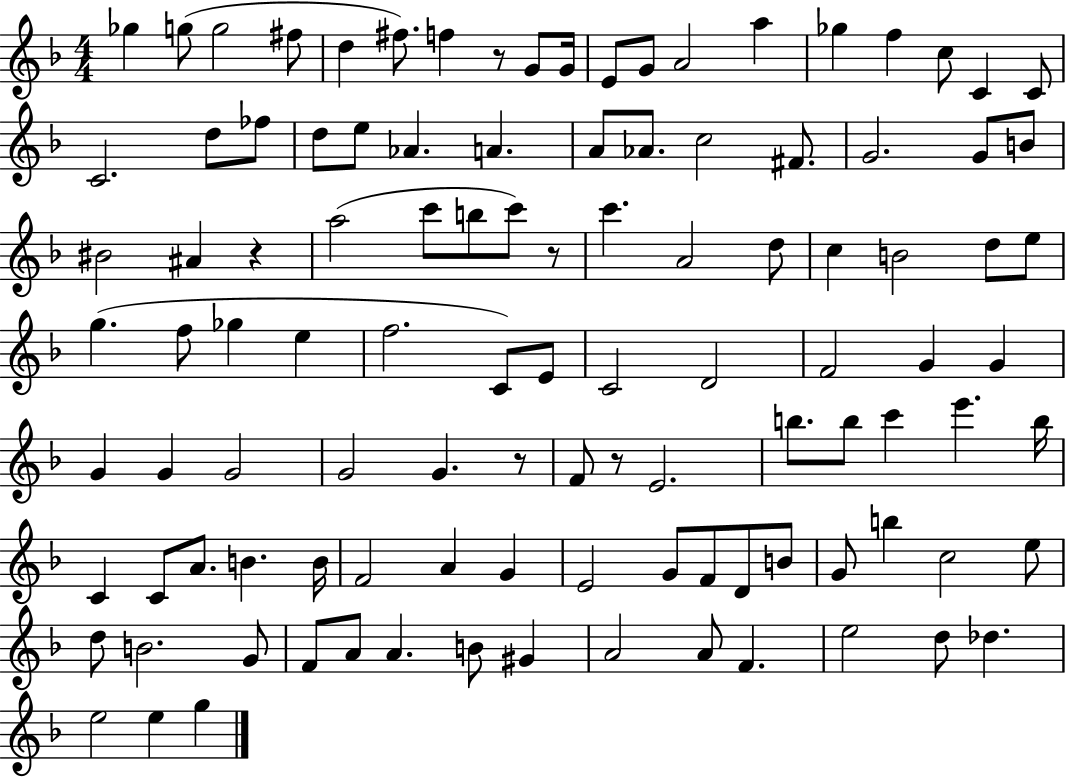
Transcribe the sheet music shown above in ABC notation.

X:1
T:
M:4/4
L:1/8
K:F
_g2 (=g =g4 ^f | d2 ^f3/2) =f2 z G G/2 | E G A4 a2 | _g2 f2 c C2 C |
C6 d _f | d e _A3 =A3 | A _A3/2 c4 ^F3/2 | G6 G =B |
^B4 ^A2 z2 | (a4 c' =b c') z | c'3 A4 d | c2 =B4 d e |
(g3 f _g2 e2 | f6 C) E | C4 D4 | F4 G2 G2 |
G2 G2 G4 | G4 G3 z | F z E6 | =b3/2 =b c'2 e'3 =b/2 |
C2 C A3/2 =B3 =B/2 | F4 A2 G2 | E4 G F D =B | G =b2 c4 e |
d =B6 G | F A A3 =B ^G2 | A4 A F3 | e4 d _d3 |
e4 e2 g2 |]